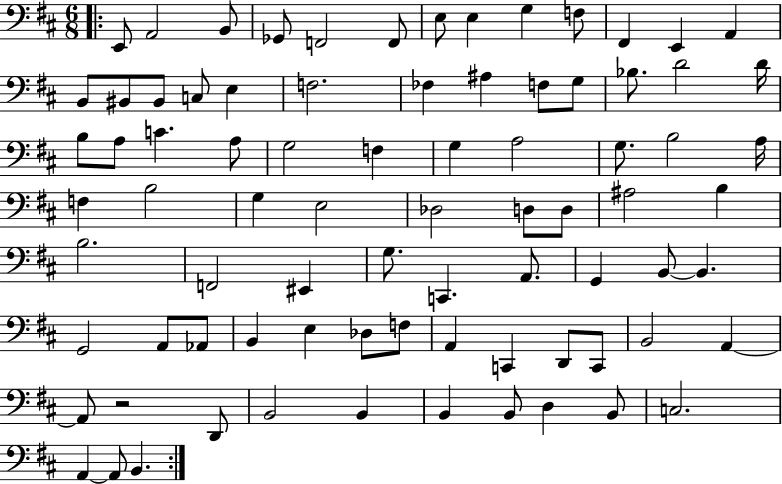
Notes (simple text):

E2/e A2/h B2/e Gb2/e F2/h F2/e E3/e E3/q G3/q F3/e F#2/q E2/q A2/q B2/e B#2/e B#2/e C3/e E3/q F3/h. Fb3/q A#3/q F3/e G3/e Bb3/e. D4/h D4/s B3/e A3/e C4/q. A3/e G3/h F3/q G3/q A3/h G3/e. B3/h A3/s F3/q B3/h G3/q E3/h Db3/h D3/e D3/e A#3/h B3/q B3/h. F2/h E#2/q G3/e. C2/q. A2/e. G2/q B2/e B2/q. G2/h A2/e Ab2/e B2/q E3/q Db3/e F3/e A2/q C2/q D2/e C2/e B2/h A2/q A2/e R/h D2/e B2/h B2/q B2/q B2/e D3/q B2/e C3/h. A2/q A2/e B2/q.